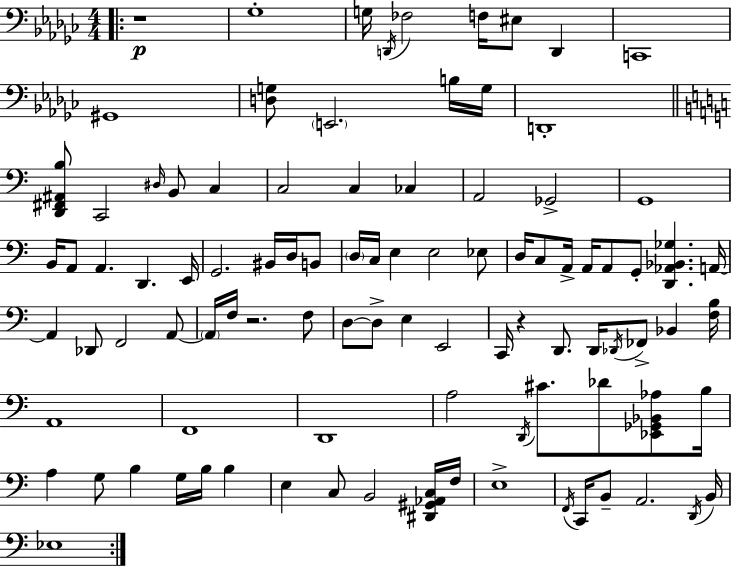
{
  \clef bass
  \numericTimeSignature
  \time 4/4
  \key ees \minor
  \repeat volta 2 { \bar ".|:" r1\p | ges1-. | g16 \acciaccatura { d,16 } fes2 f16 eis8 d,4 | c,1 | \break gis,1 | <d g>8 \parenthesize e,2. b16 g16 | d,1-. | \bar "||" \break \key a \minor <d, fis, ais, b>8 c,2 \grace { dis16 } b,8 c4 | c2 c4 ces4 | a,2 ges,2-> | g,1 | \break b,16 a,8 a,4. d,4. e,16 | g,2. bis,16 d16 b,8 | \parenthesize d16 c16 e4 e2 ees8 | d16 c8 a,16-> a,16 a,8 g,8-. <d, aes, bes, ges>4. a,16~ | \break a,4 des,8 f,2 a,8~ | \parenthesize a,16 f16 r2. f8 | d8~ d8-> e4 e,2 | c,16 r4 d,8. d,16 \acciaccatura { des,16 } fes,8-> bes,4 <f b>16 | \break a,1 | f,1 | d,1 | a2 \acciaccatura { d,16 } cis'8. des'8 <ees, ges, bes, aes>8 b16 | \break a4 g8 b4 g16 b16 b4 | e4 c8 b,2 <dis, gis, aes, c>16 f16 | e1-> | \acciaccatura { f,16 } c,16 b,8-- a,2. \acciaccatura { d,16 } b,16 | \break ees1 | }
}